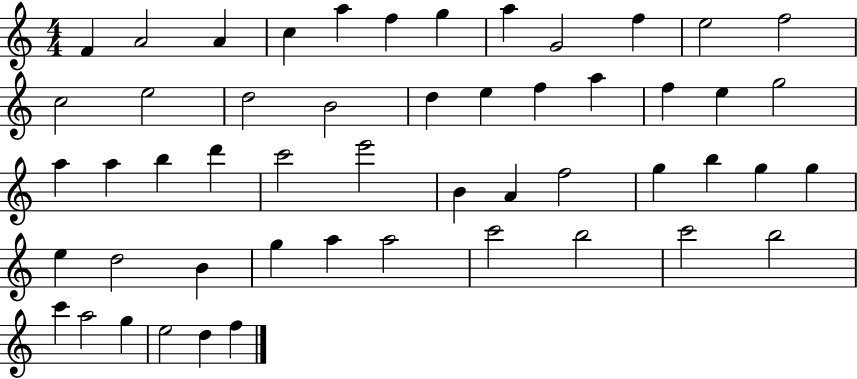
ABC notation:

X:1
T:
M:4/4
L:1/8
K:C
F2 A4 A2 | c2 a2 f2 g2 | a2 G4 f2 | e4 f4 |
c4 e4 | d4 B4 | d2 e2 f2 a2 | f2 e2 g4 |
a2 a2 b2 d'2 | c'4 e'4 | B2 A2 f4 | g2 b2 g2 g2 |
e2 d4 B2 | g2 a2 a4 | c'4 b4 | c'4 b4 |
c'2 a4 g2 | e4 d2 f2 |]